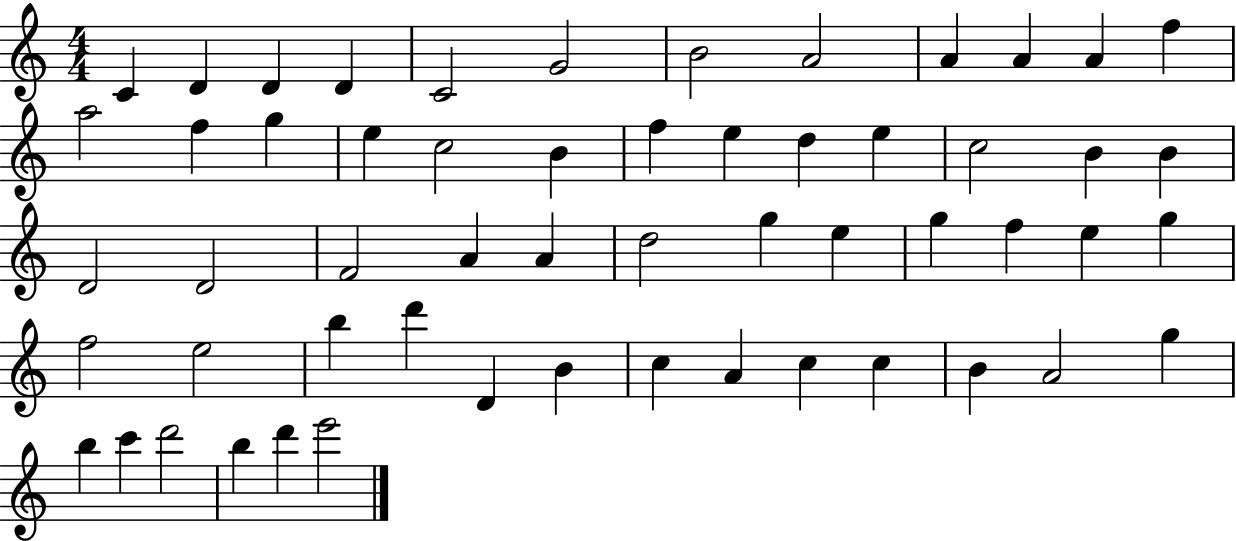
C4/q D4/q D4/q D4/q C4/h G4/h B4/h A4/h A4/q A4/q A4/q F5/q A5/h F5/q G5/q E5/q C5/h B4/q F5/q E5/q D5/q E5/q C5/h B4/q B4/q D4/h D4/h F4/h A4/q A4/q D5/h G5/q E5/q G5/q F5/q E5/q G5/q F5/h E5/h B5/q D6/q D4/q B4/q C5/q A4/q C5/q C5/q B4/q A4/h G5/q B5/q C6/q D6/h B5/q D6/q E6/h